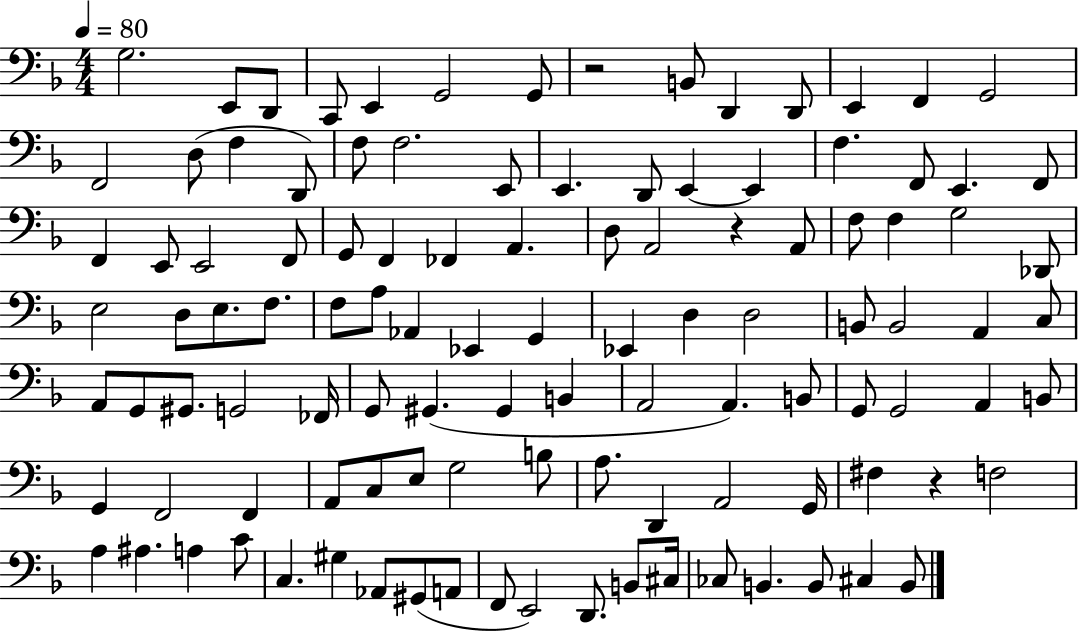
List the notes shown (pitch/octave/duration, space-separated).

G3/h. E2/e D2/e C2/e E2/q G2/h G2/e R/h B2/e D2/q D2/e E2/q F2/q G2/h F2/h D3/e F3/q D2/e F3/e F3/h. E2/e E2/q. D2/e E2/q E2/q F3/q. F2/e E2/q. F2/e F2/q E2/e E2/h F2/e G2/e F2/q Fb2/q A2/q. D3/e A2/h R/q A2/e F3/e F3/q G3/h Db2/e E3/h D3/e E3/e. F3/e. F3/e A3/e Ab2/q Eb2/q G2/q Eb2/q D3/q D3/h B2/e B2/h A2/q C3/e A2/e G2/e G#2/e. G2/h Fb2/s G2/e G#2/q. G#2/q B2/q A2/h A2/q. B2/e G2/e G2/h A2/q B2/e G2/q F2/h F2/q A2/e C3/e E3/e G3/h B3/e A3/e. D2/q A2/h G2/s F#3/q R/q F3/h A3/q A#3/q. A3/q C4/e C3/q. G#3/q Ab2/e G#2/e A2/e F2/e E2/h D2/e. B2/e C#3/s Cb3/e B2/q. B2/e C#3/q B2/e